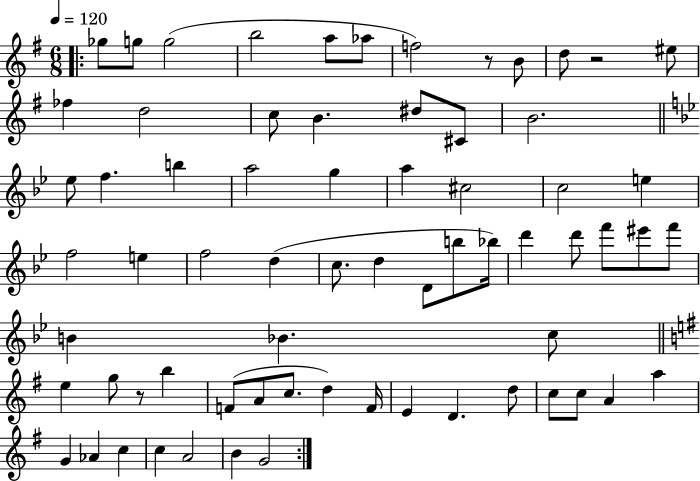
Gb5/e G5/e G5/h B5/h A5/e Ab5/e F5/h R/e B4/e D5/e R/h E#5/e Fb5/q D5/h C5/e B4/q. D#5/e C#4/e B4/h. Eb5/e F5/q. B5/q A5/h G5/q A5/q C#5/h C5/h E5/q F5/h E5/q F5/h D5/q C5/e. D5/q D4/e B5/e Bb5/s D6/q D6/e F6/e E#6/e F6/e B4/q Bb4/q. C5/e E5/q G5/e R/e B5/q F4/e A4/e C5/e. D5/q F4/s E4/q D4/q. D5/e C5/e C5/e A4/q A5/q G4/q Ab4/q C5/q C5/q A4/h B4/q G4/h